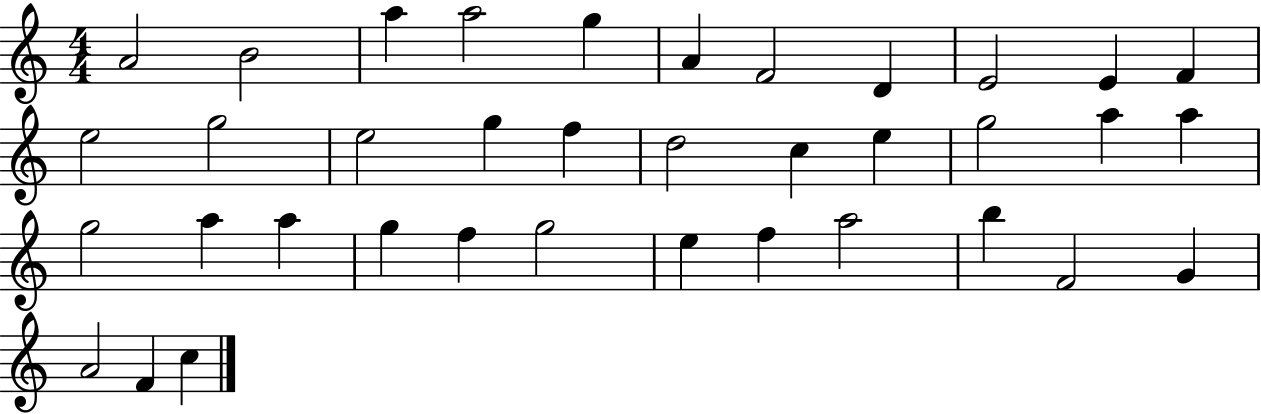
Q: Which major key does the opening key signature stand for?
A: C major